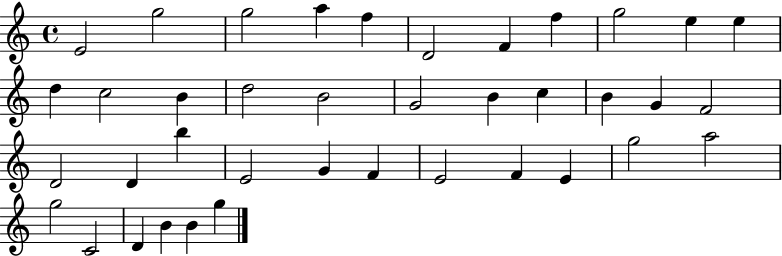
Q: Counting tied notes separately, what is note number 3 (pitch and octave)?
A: G5